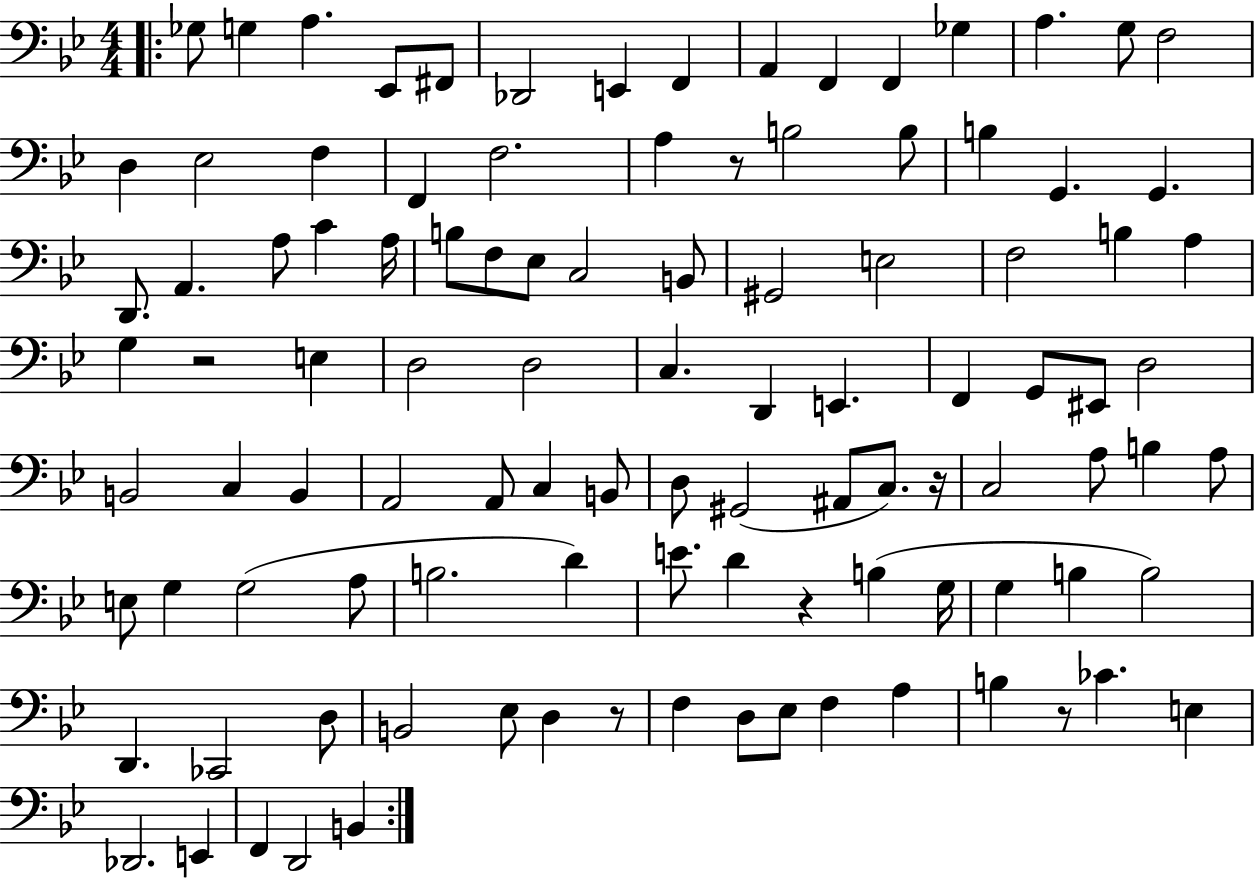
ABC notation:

X:1
T:
M:4/4
L:1/8
K:Bb clef=bass
|: _G, =G,2 A,3 E,, ^F,, | _D,,4 =E,,2 F,,2 | A,,2 F,,2 F,,2 _G,2 | A,3 G, F,4 |
D,2 E,4 F,2 | F,,2 F,6 | A,2 z =B,4 =B, | =B,2 G,,3 G,,3 |
D,,3/2 A,,3 A, C2 A,/2 | =B, F, E, C,4 =B,, | ^G,,4 =E,4 | F,4 =B,2 A,2 |
G,2 z4 =E,2 | D,4 D,4 | C,3 D,,2 =E,,3 | F,,2 G,, ^E,, D,4 |
=B,,4 C,2 =B,,2 | A,,4 A,, C,2 =B,, | D, (^G,,4 ^A,, C,3/2) z/2 | C,4 A, =B,2 A, |
=E, G,2 (G,4 A, | =B,6 D2) | =E3/2 D2 z2 (=B,2 G,/2 | G,2 =B,2 =B,4) |
D,,3 _C,,4 D, | =B,,4 E, D,2 z | F,2 D, E, F,2 A,2 | =B,2 z _C3 =E,2 |
_D,,6 =E,,2 | F,,2 D,,4 =B,,2 :|